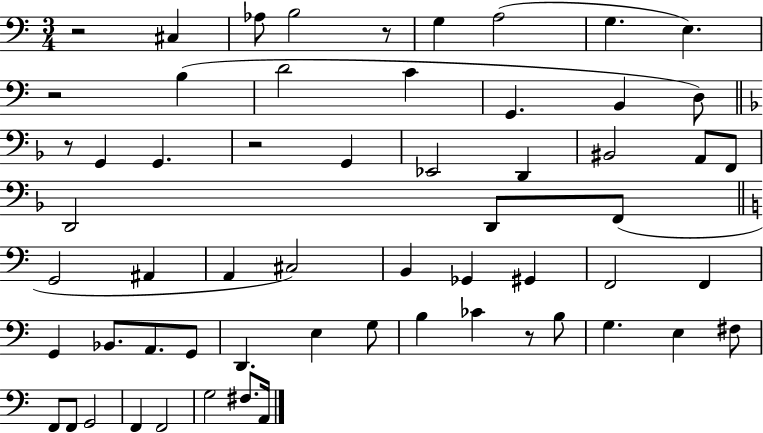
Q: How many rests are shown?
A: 6